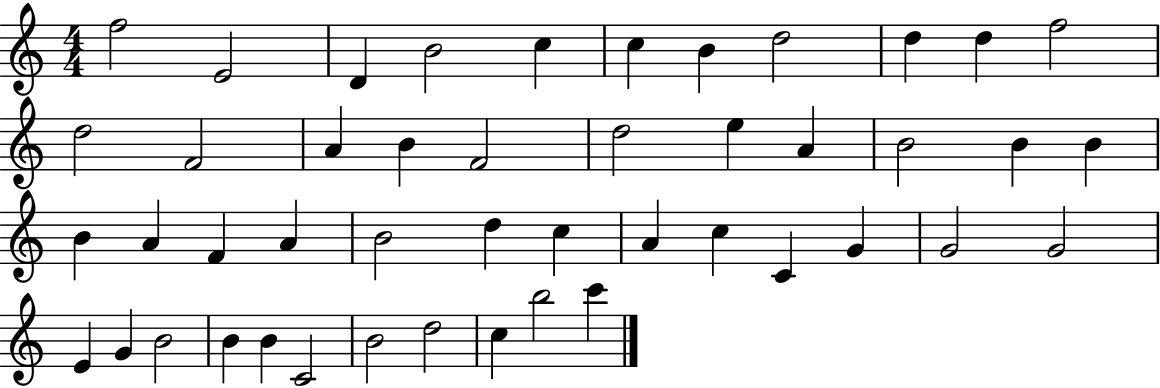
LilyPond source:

{
  \clef treble
  \numericTimeSignature
  \time 4/4
  \key c \major
  f''2 e'2 | d'4 b'2 c''4 | c''4 b'4 d''2 | d''4 d''4 f''2 | \break d''2 f'2 | a'4 b'4 f'2 | d''2 e''4 a'4 | b'2 b'4 b'4 | \break b'4 a'4 f'4 a'4 | b'2 d''4 c''4 | a'4 c''4 c'4 g'4 | g'2 g'2 | \break e'4 g'4 b'2 | b'4 b'4 c'2 | b'2 d''2 | c''4 b''2 c'''4 | \break \bar "|."
}